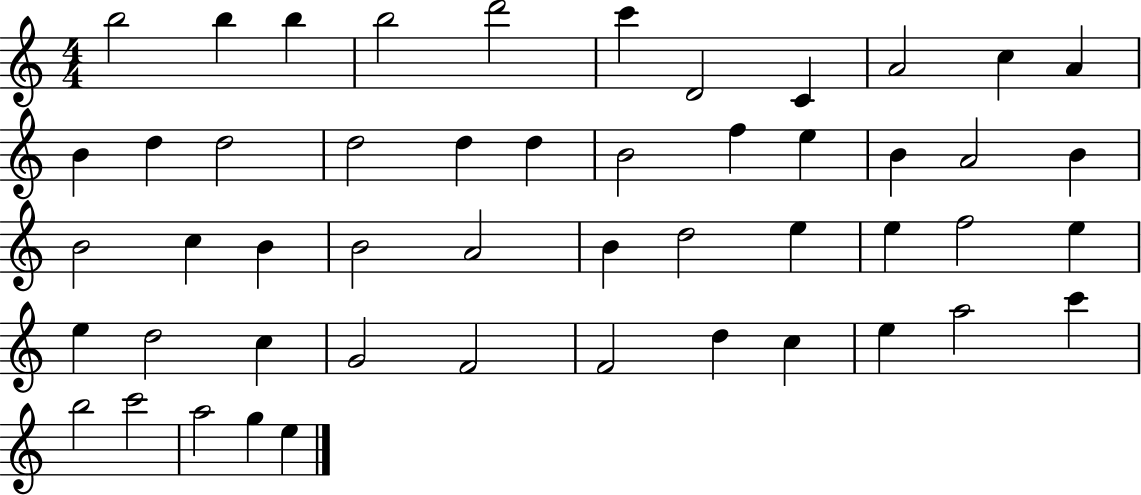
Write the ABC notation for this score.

X:1
T:
M:4/4
L:1/8
K:C
b4 b2 b2 | b4 d'4 | c'2 D4 C2 | A4 c2 A2 |
B2 d2 d4 | d4 d2 d2 | B4 f2 e2 | B2 A4 B2 |
B4 c2 B2 | B4 A4 | B2 d4 e2 | e2 f4 e2 |
e2 d4 c2 | G4 F4 | F4 d2 c2 | e2 a4 c'2 |
b4 c'4 | a4 g2 e2 |]